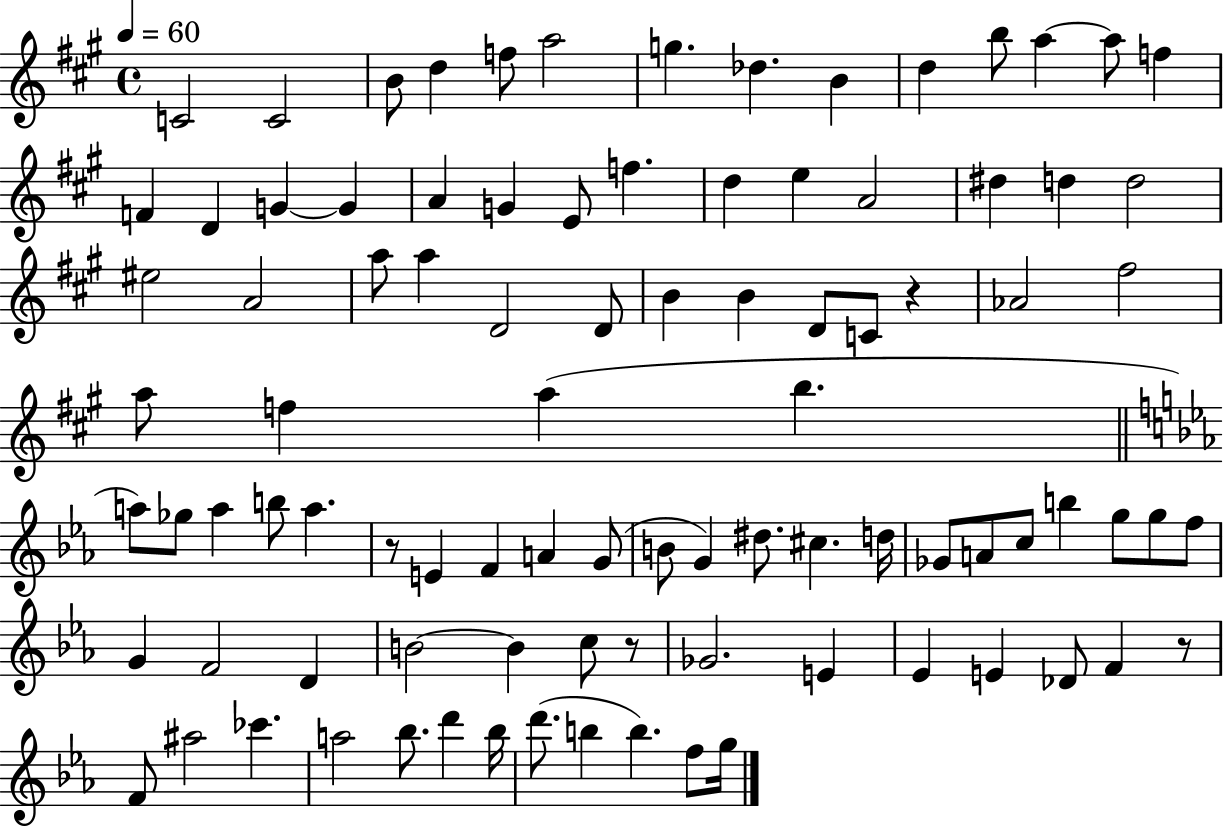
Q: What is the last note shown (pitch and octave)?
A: G5